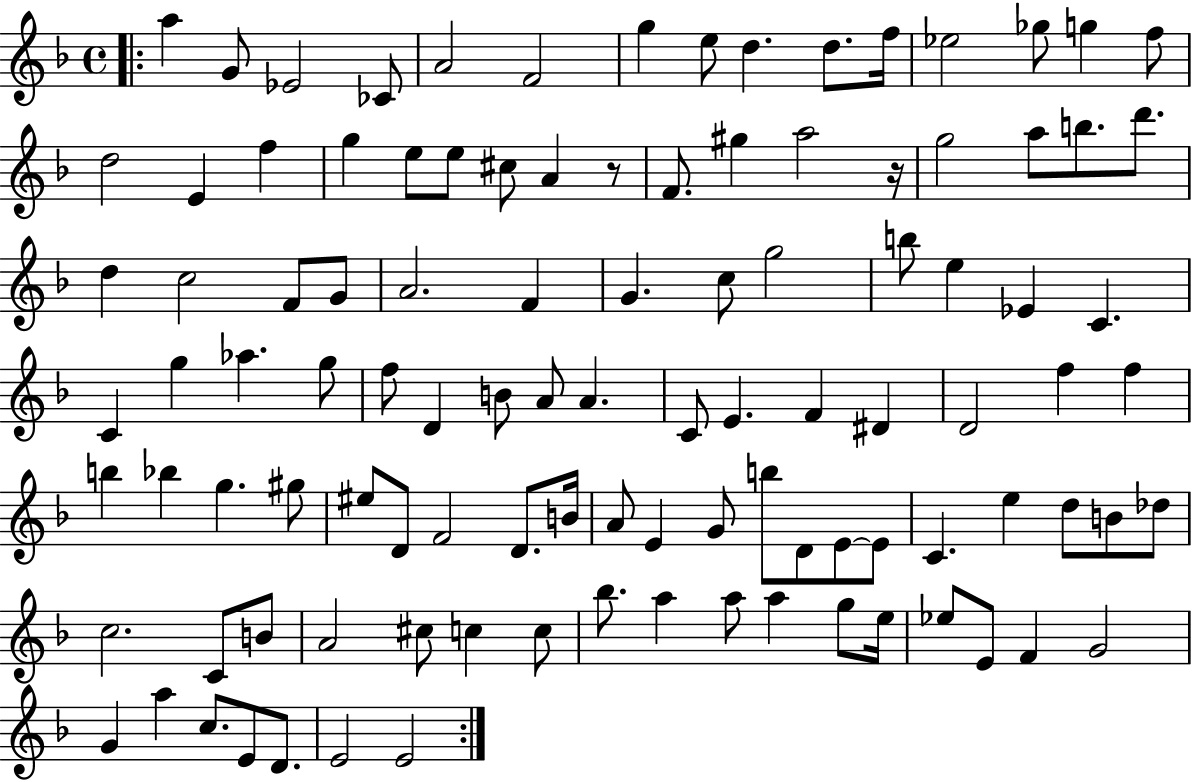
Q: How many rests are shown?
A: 2